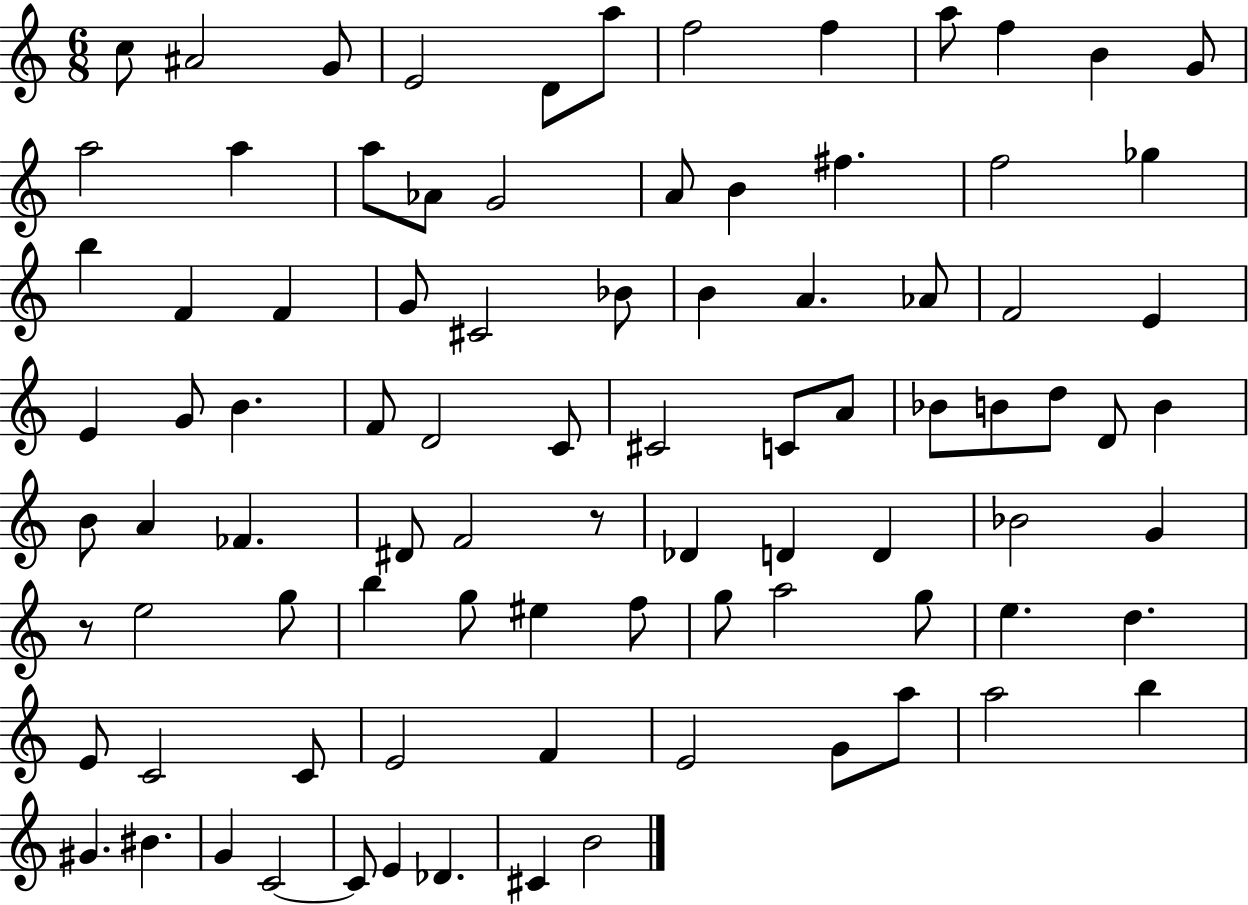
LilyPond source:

{
  \clef treble
  \numericTimeSignature
  \time 6/8
  \key c \major
  c''8 ais'2 g'8 | e'2 d'8 a''8 | f''2 f''4 | a''8 f''4 b'4 g'8 | \break a''2 a''4 | a''8 aes'8 g'2 | a'8 b'4 fis''4. | f''2 ges''4 | \break b''4 f'4 f'4 | g'8 cis'2 bes'8 | b'4 a'4. aes'8 | f'2 e'4 | \break e'4 g'8 b'4. | f'8 d'2 c'8 | cis'2 c'8 a'8 | bes'8 b'8 d''8 d'8 b'4 | \break b'8 a'4 fes'4. | dis'8 f'2 r8 | des'4 d'4 d'4 | bes'2 g'4 | \break r8 e''2 g''8 | b''4 g''8 eis''4 f''8 | g''8 a''2 g''8 | e''4. d''4. | \break e'8 c'2 c'8 | e'2 f'4 | e'2 g'8 a''8 | a''2 b''4 | \break gis'4. bis'4. | g'4 c'2~ | c'8 e'4 des'4. | cis'4 b'2 | \break \bar "|."
}